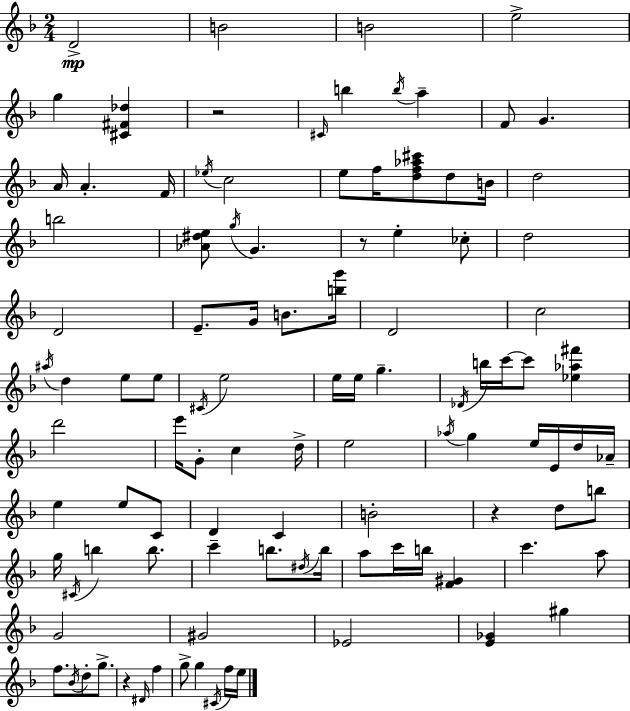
D4/h B4/h B4/h E5/h G5/q [C#4,F#4,Db5]/q R/h {C#4/s} B5/q {B5/s} A5/q F4/e G4/q. A4/s A4/q. F4/s {Eb5/s} C5/h E5/e F5/s [D5,F5,Ab5,C#6]/e D5/e B4/s D5/h B5/h [Ab4,D#5,E5]/e {G5/s} G4/q. R/e E5/q Cb5/e D5/h D4/h E4/e. G4/s B4/e. [B5,G6]/s D4/h C5/h {A#5/s} D5/q E5/e E5/e {C#4/s} E5/h E5/s E5/s G5/q. {Db4/s} B5/s C6/s C6/e [Eb5,Ab5,F#6]/q D6/h E6/s G4/e C5/q D5/s E5/h {Ab5/s} G5/q E5/s E4/s D5/s Ab4/s E5/q E5/e C4/e D4/q C4/q B4/h R/q D5/e B5/e G5/s {C#4/s} B5/q B5/e. C6/q B5/e. {D#5/s} B5/s A5/e C6/s B5/s [F4,G#4]/q C6/q. A5/e G4/h G#4/h Eb4/h [E4,Gb4]/q G#5/q F5/e. {Bb4/s} D5/e G5/e. R/q {D#4/s} F5/q G5/e G5/q {C#4/s} F5/s E5/s